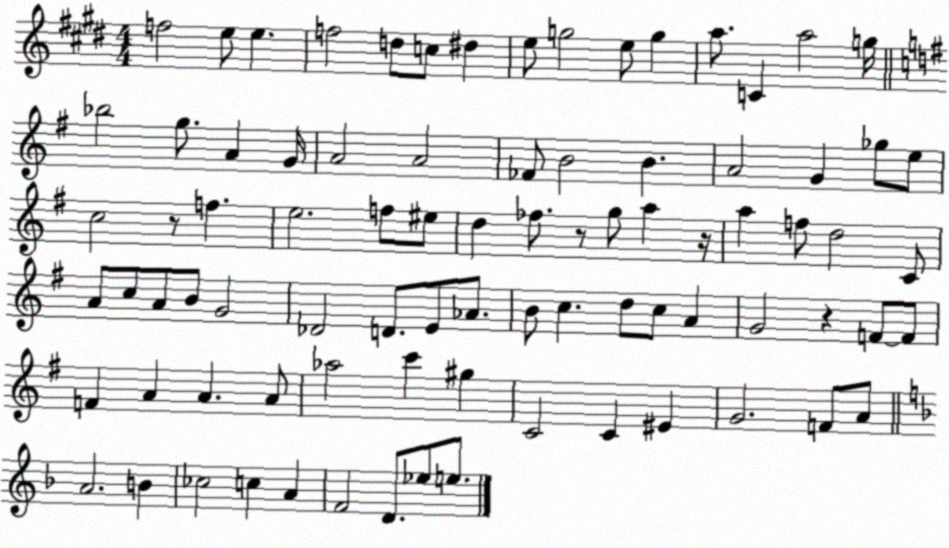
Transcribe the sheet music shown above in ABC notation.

X:1
T:
M:4/4
L:1/8
K:E
=f4 e e3 | =f4 =d =c ^d2 | e =g4 e =g2 | a3/2 =C2 a4 =g/2 ||
K:G
_b4 g3/2 A2 G/2 | A4 A4 | _F B4 B3 | A4 G2 _g e |
c4 z =f3 | e6 =f ^e | d2 _f3/2 z g a2 z/2 | a2 =f d4 C |
A c A B G4 | _D4 =D3/2 E _A3/2 | B c3 d c A2 | G4 z2 =F- =F |
=F2 A2 A3 A | _a4 c'2 ^g2 | C4 C2 ^E2 | G6 =F A ||
K:F
A6 =B2 | _c4 =c2 A2 | F4 D3/2 _e =e3/2 |]